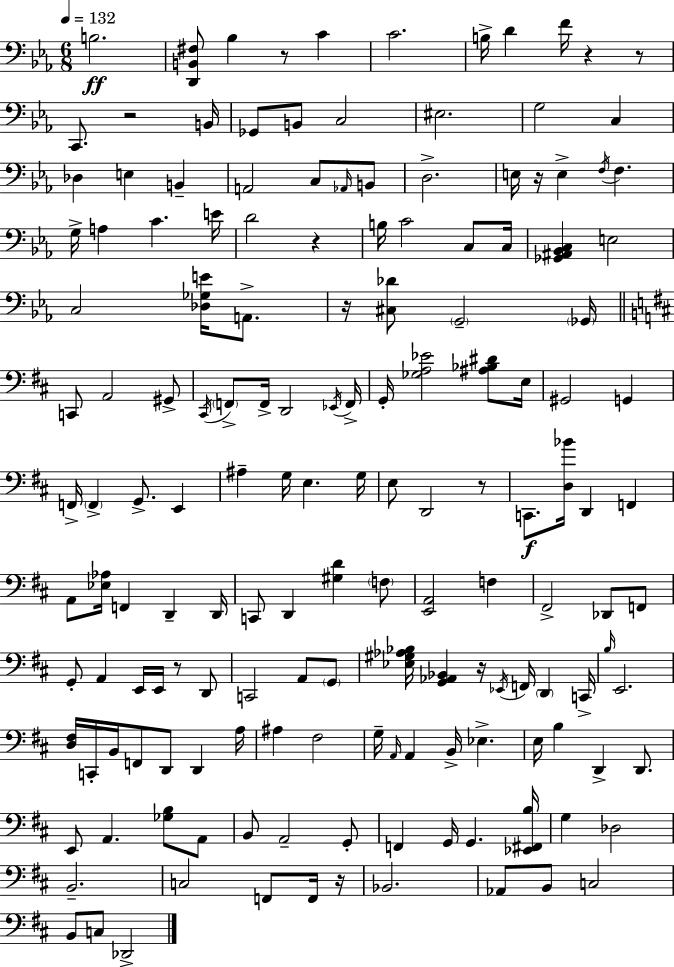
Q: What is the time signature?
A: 6/8